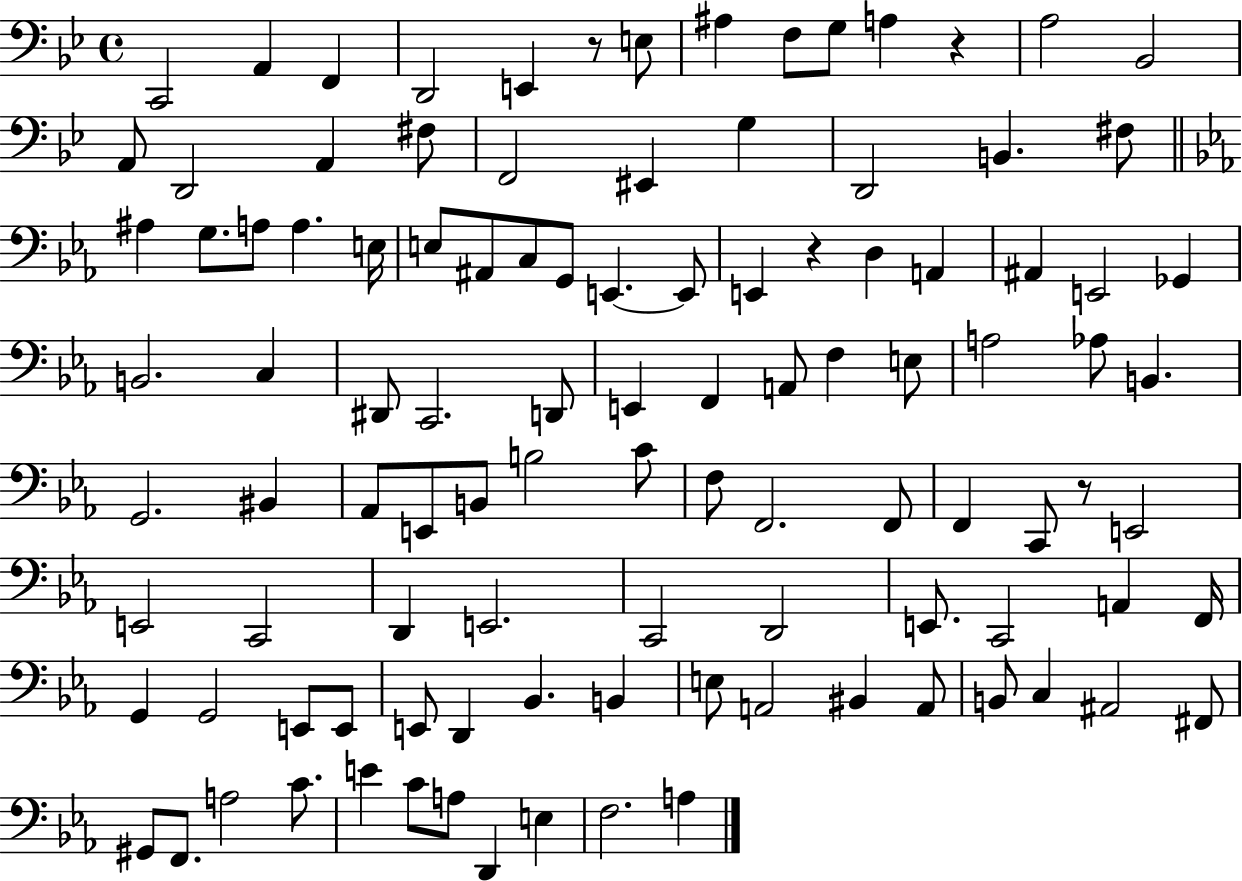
X:1
T:
M:C
L:1/8
K:Bb clef=bass
C,,4 A,,2 F,,2 | D,,4 =E,,2 z =E, | ^A,2 F, G, =A,2 z2 | A,4 B,,4 |
A,, D,,4 A,,2 ^F, | F,,4 ^E,,2 G,2 | D,,4 =B,,3 ^F, ||
K:Eb clef=bass
^A,2 G,3/2 =A, =A,3 =E,/2 | =E, ^A,, C, G,, =E,,3- =E,, | =E,,2 z2 D,2 =A,,2 | ^A,,2 =E,,4 _G,,2 |
=B,,6 C,2 | ^D,, C,,6 =D,, | =E,,2 F,,2 =A,, F,2 =E, | =A,4 _A, =B,,3 |
G,,6 ^B,,2 | A,, =E,, =B,, =B,4 C | F, F,,6 F,, | F,,2 C,, z =E,,4 |
=E,,4 C,,4 | D,,2 =E,,6 | C,,4 D,,4 | =E,,3/2 C,,4 =A,,2 F,,/2 |
G,,2 G,,4 =E,, =E,, | =E,, D,,2 B,,3 =B,,2 | =E, =A,,4 ^B,,2 =A,, | =B,, C,2 ^A,,4 ^F,, |
^G,, F,,3/2 =A,4 C3/2 | =E2 C =A, D,,2 =E,2 | F,6 =A,2 |]